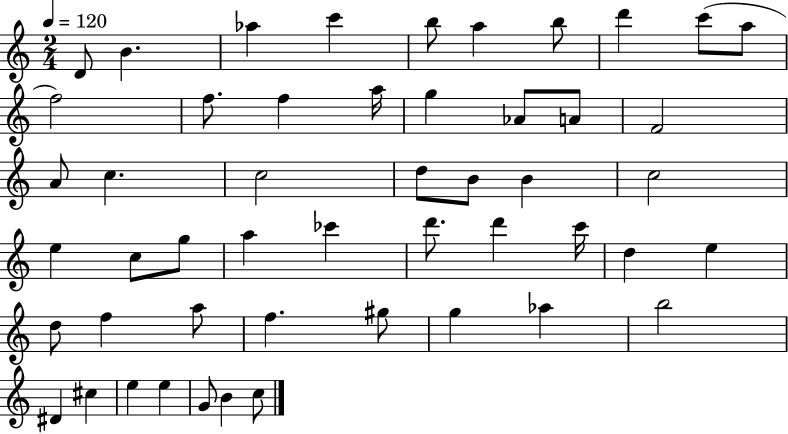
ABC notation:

X:1
T:
M:2/4
L:1/8
Q:1/4=120
K:C
D B3 | _a2 c'2 | b a2 b | d'2 (c' a |
f4) | f3/2 f2 a/2 | g2 _A =A | F4 |
A c3 | c4 | d B B2 | c4 |
e2 c g | a2 _c'2 | d'3/2 d'2 c'/2 | d2 e2 |
d f2 a | f3 ^g | g2 _a2 | b4 |
^D2 ^c2 | e2 e2 | G B2 c |]